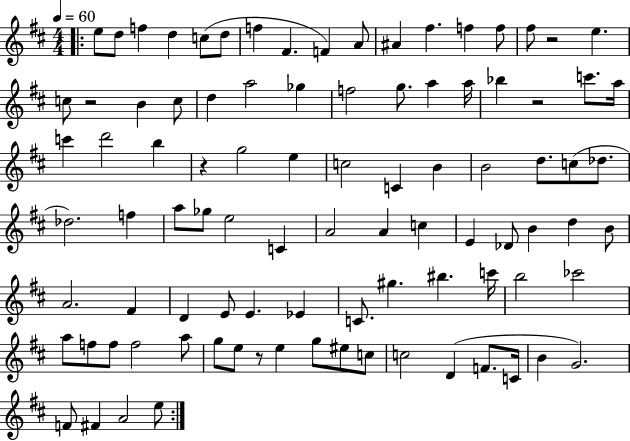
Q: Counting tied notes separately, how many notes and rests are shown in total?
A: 93